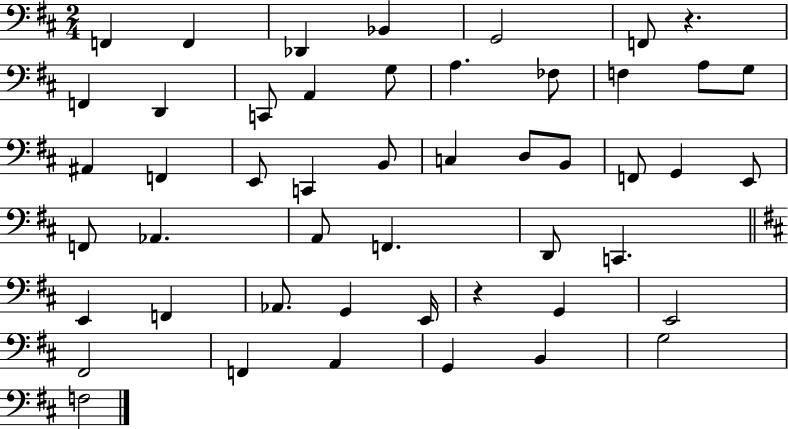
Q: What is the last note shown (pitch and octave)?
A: F3